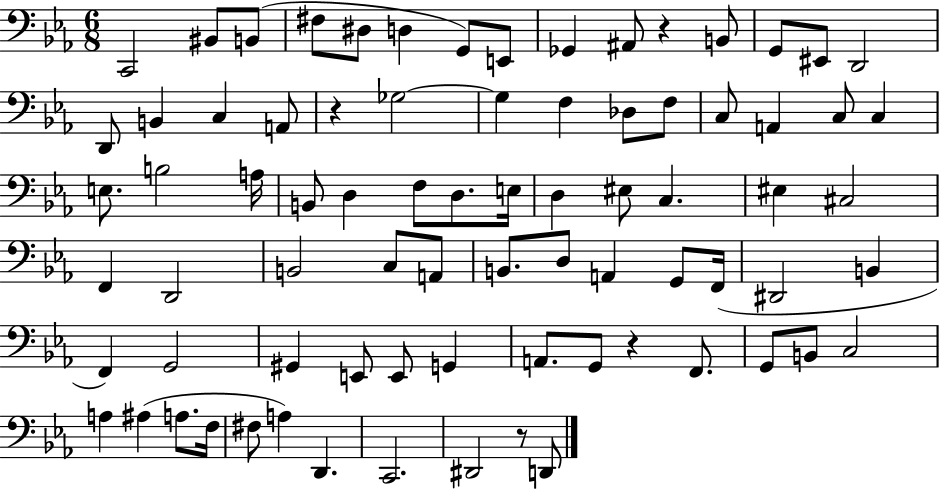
C2/h B#2/e B2/e F#3/e D#3/e D3/q G2/e E2/e Gb2/q A#2/e R/q B2/e G2/e E#2/e D2/h D2/e B2/q C3/q A2/e R/q Gb3/h Gb3/q F3/q Db3/e F3/e C3/e A2/q C3/e C3/q E3/e. B3/h A3/s B2/e D3/q F3/e D3/e. E3/s D3/q E#3/e C3/q. E#3/q C#3/h F2/q D2/h B2/h C3/e A2/e B2/e. D3/e A2/q G2/e F2/s D#2/h B2/q F2/q G2/h G#2/q E2/e E2/e G2/q A2/e. G2/e R/q F2/e. G2/e B2/e C3/h A3/q A#3/q A3/e. F3/s F#3/e A3/q D2/q. C2/h. D#2/h R/e D2/e